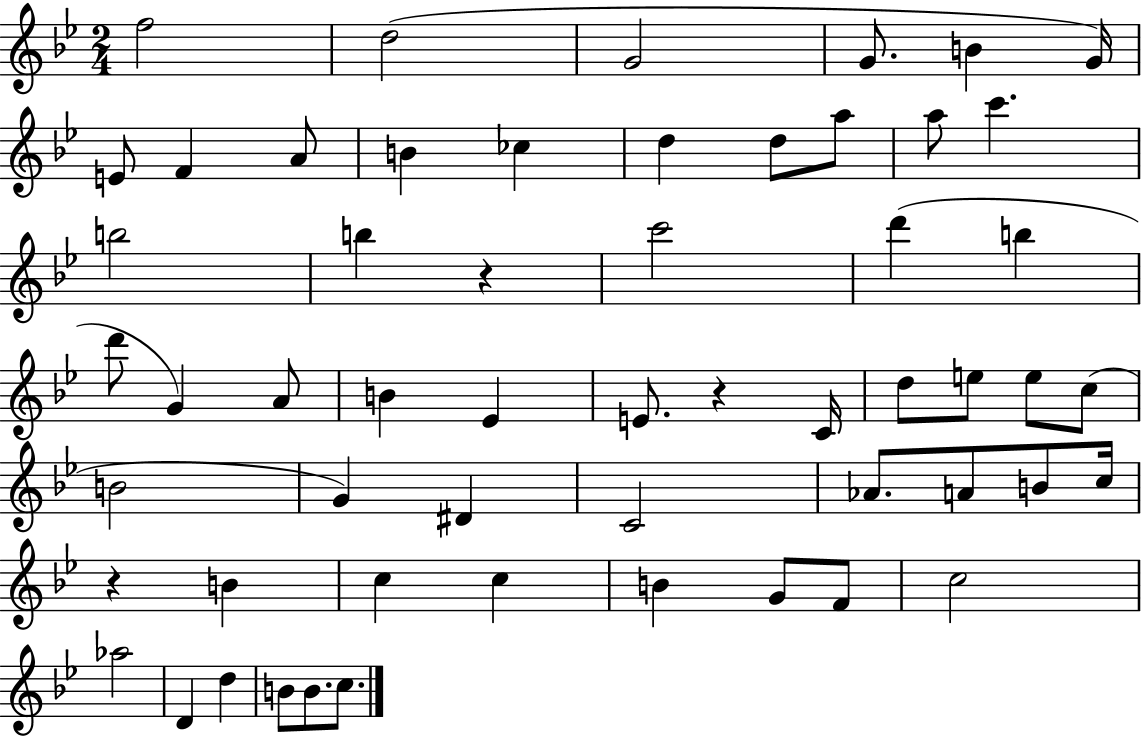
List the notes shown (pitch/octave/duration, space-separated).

F5/h D5/h G4/h G4/e. B4/q G4/s E4/e F4/q A4/e B4/q Cb5/q D5/q D5/e A5/e A5/e C6/q. B5/h B5/q R/q C6/h D6/q B5/q D6/e G4/q A4/e B4/q Eb4/q E4/e. R/q C4/s D5/e E5/e E5/e C5/e B4/h G4/q D#4/q C4/h Ab4/e. A4/e B4/e C5/s R/q B4/q C5/q C5/q B4/q G4/e F4/e C5/h Ab5/h D4/q D5/q B4/e B4/e. C5/e.